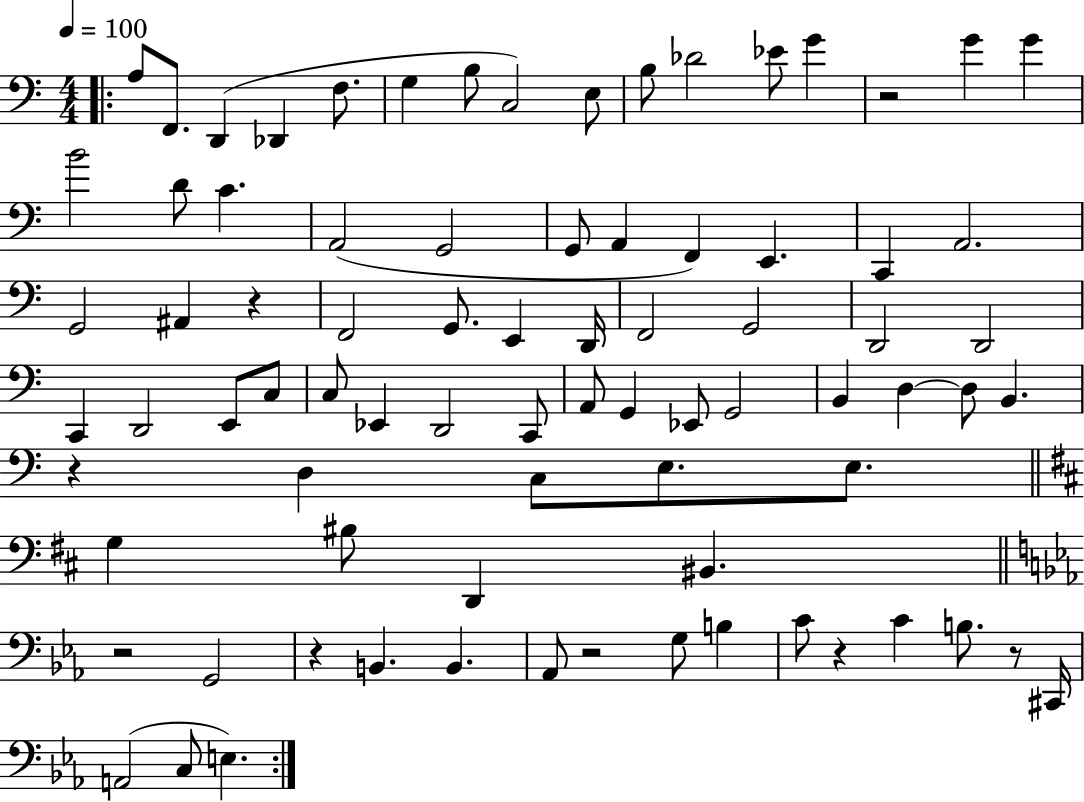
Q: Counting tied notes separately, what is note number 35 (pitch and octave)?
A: D2